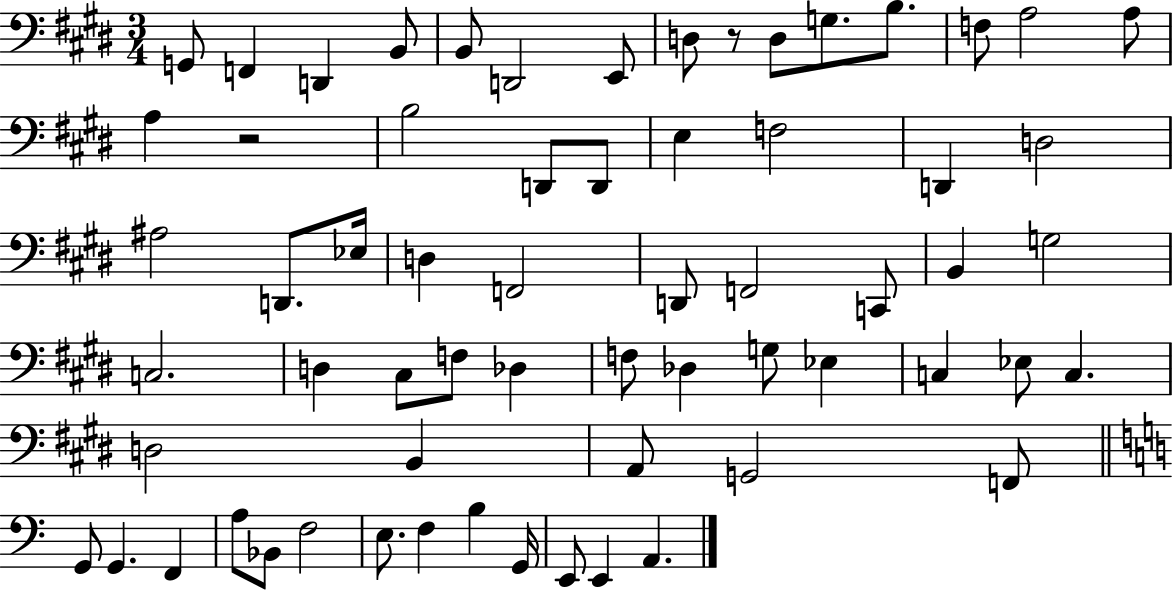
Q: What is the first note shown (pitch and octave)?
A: G2